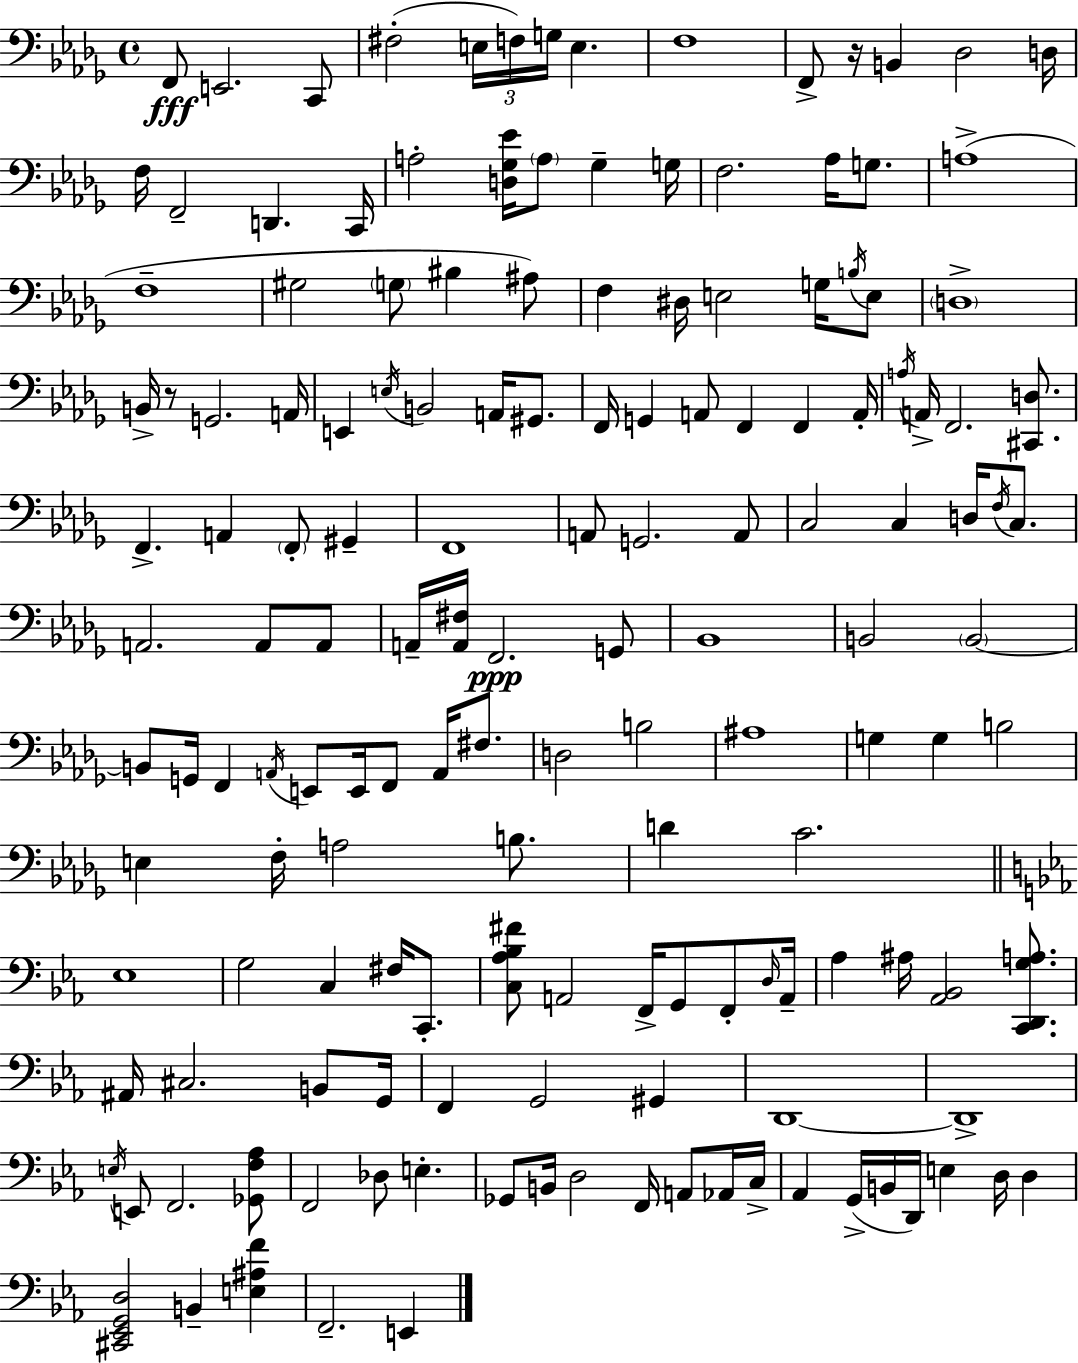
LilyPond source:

{
  \clef bass
  \time 4/4
  \defaultTimeSignature
  \key bes \minor
  f,8\fff e,2. c,8 | fis2-.( \tuplet 3/2 { e16 f16) g16 } e4. | f1 | f,8-> r16 b,4 des2 d16 | \break f16 f,2-- d,4. c,16 | a2-. <d ges ees'>16 \parenthesize a8 ges4-- g16 | f2. aes16 g8. | a1->( | \break f1-- | gis2 \parenthesize g8 bis4 ais8) | f4 dis16 e2 g16 \acciaccatura { b16 } e8 | \parenthesize d1-> | \break b,16-> r8 g,2. a,16 | e,4 \acciaccatura { e16 } b,2 a,16 gis,8. | f,16 g,4 a,8 f,4 f,4 a,16-. | \acciaccatura { a16 } a,16-> f,2. <cis, d>8. | \break f,4.-> a,4 \parenthesize f,8-. gis,4-- | f,1 | a,8 g,2. a,8 | c2 c4 d16 \acciaccatura { f16 } c8. | \break a,2. a,8 a,8 | a,16-- <a, fis>16 f,2.\ppp g,8 | bes,1 | b,2 \parenthesize b,2~ | \break b,8 g,16 f,4 \acciaccatura { a,16 } e,8 e,16 f,8 a,16 fis8. | d2 b2 | ais1 | g4 g4 b2 | \break e4 f16-. a2 b8. | d'4 c'2. | \bar "||" \break \key c \minor ees1 | g2 c4 fis16 c,8.-. | <c aes bes fis'>8 a,2 f,16-> g,8 f,8-. \grace { d16 } a,16-- | aes4 ais16 <aes, bes,>2 <c, d, g a>8. | \break ais,16 cis2. b,8 g,16 | f,4 g,2 gis,4 | d,1~ | d,1-> | \break \acciaccatura { e16 } e,8 f,2. <ges, f aes>8 | f,2 des8 e4.-. | ges,8 b,16 d2 f,16 a,8 aes,16 c16-> | aes,4 g,16->( b,16 d,16) e4 d16 d4 | \break <cis, ees, g, d>2 b,4-- <e ais f'>4 | f,2.-- e,4 | \bar "|."
}